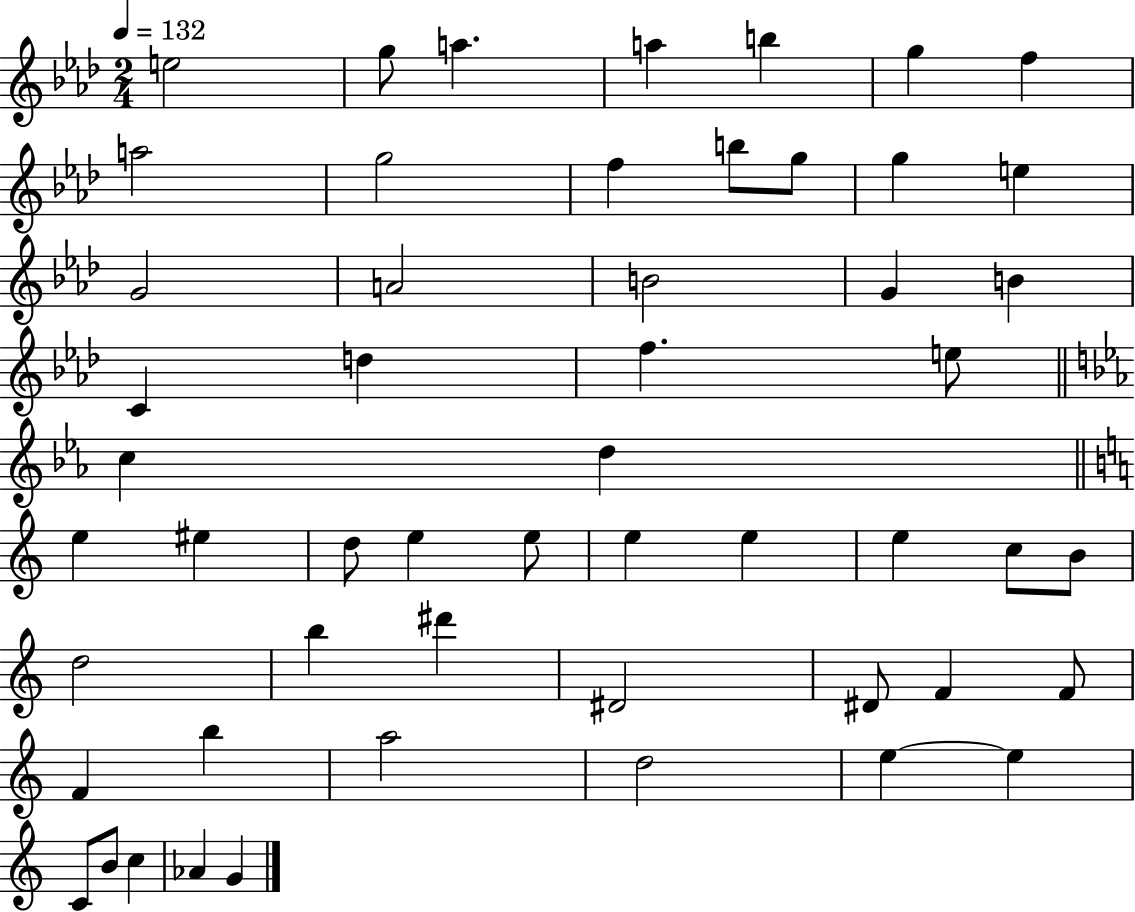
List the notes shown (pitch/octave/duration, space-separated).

E5/h G5/e A5/q. A5/q B5/q G5/q F5/q A5/h G5/h F5/q B5/e G5/e G5/q E5/q G4/h A4/h B4/h G4/q B4/q C4/q D5/q F5/q. E5/e C5/q D5/q E5/q E#5/q D5/e E5/q E5/e E5/q E5/q E5/q C5/e B4/e D5/h B5/q D#6/q D#4/h D#4/e F4/q F4/e F4/q B5/q A5/h D5/h E5/q E5/q C4/e B4/e C5/q Ab4/q G4/q